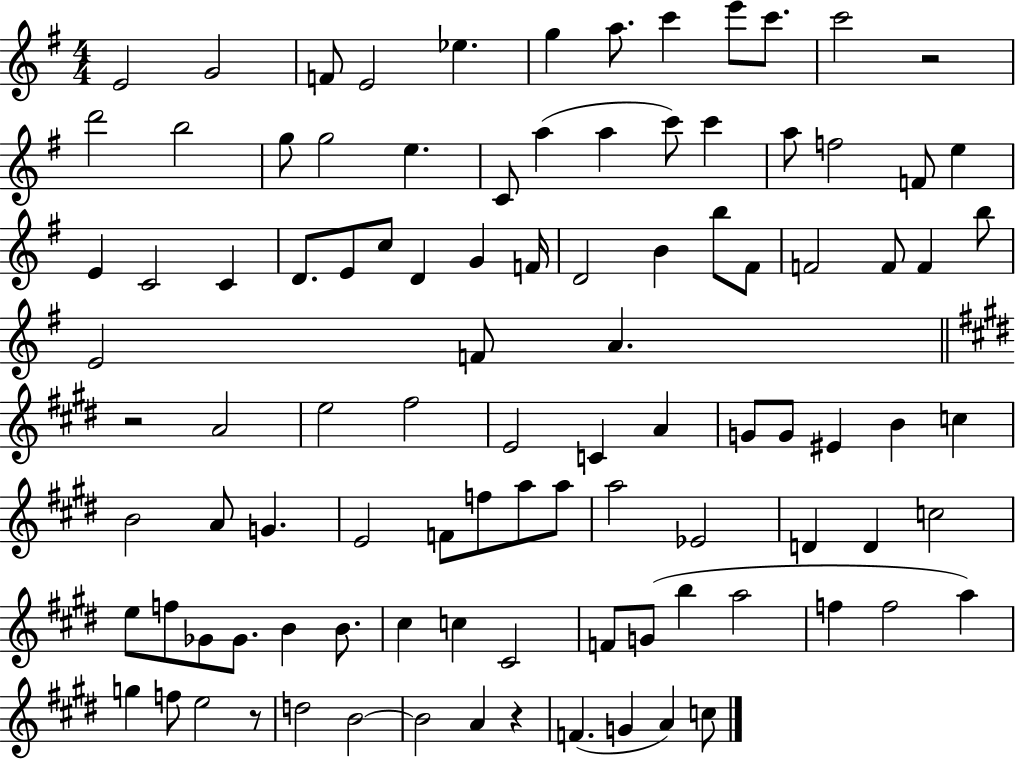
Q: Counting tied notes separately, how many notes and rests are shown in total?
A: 100